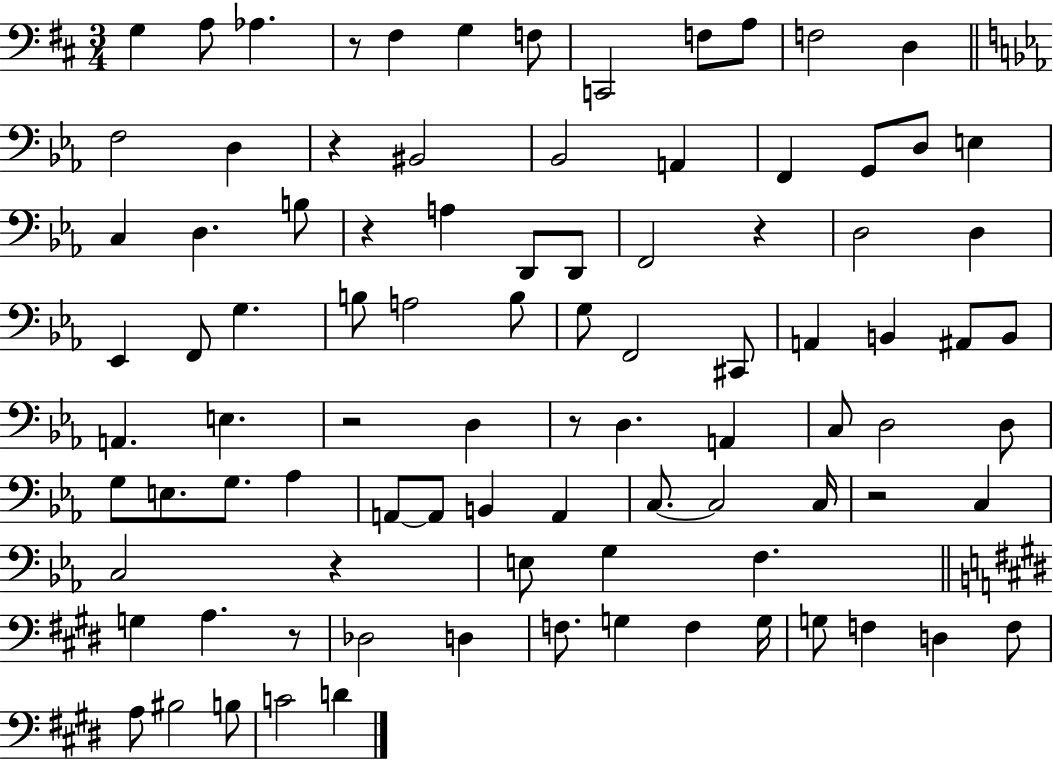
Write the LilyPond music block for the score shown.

{
  \clef bass
  \numericTimeSignature
  \time 3/4
  \key d \major
  g4 a8 aes4. | r8 fis4 g4 f8 | c,2 f8 a8 | f2 d4 | \break \bar "||" \break \key c \minor f2 d4 | r4 bis,2 | bes,2 a,4 | f,4 g,8 d8 e4 | \break c4 d4. b8 | r4 a4 d,8 d,8 | f,2 r4 | d2 d4 | \break ees,4 f,8 g4. | b8 a2 b8 | g8 f,2 cis,8 | a,4 b,4 ais,8 b,8 | \break a,4. e4. | r2 d4 | r8 d4. a,4 | c8 d2 d8 | \break g8 e8. g8. aes4 | a,8~ a,8 b,4 a,4 | c8.~ c2 c16 | r2 c4 | \break c2 r4 | e8 g4 f4. | \bar "||" \break \key e \major g4 a4. r8 | des2 d4 | f8. g4 f4 g16 | g8 f4 d4 f8 | \break a8 bis2 b8 | c'2 d'4 | \bar "|."
}